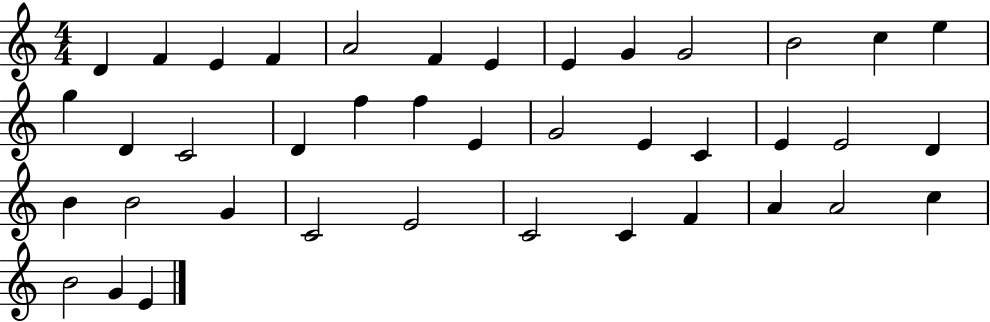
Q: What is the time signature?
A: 4/4